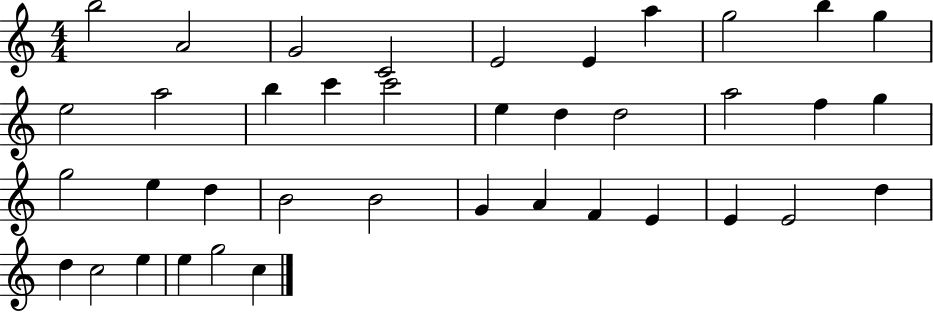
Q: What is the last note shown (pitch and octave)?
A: C5